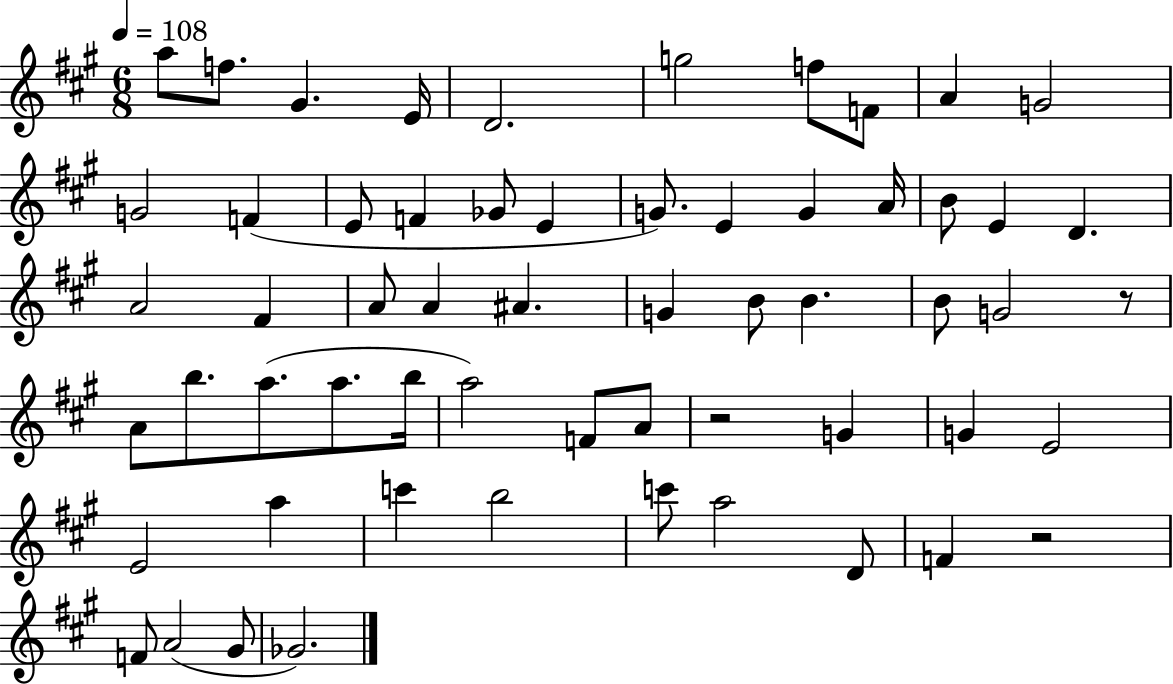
A5/e F5/e. G#4/q. E4/s D4/h. G5/h F5/e F4/e A4/q G4/h G4/h F4/q E4/e F4/q Gb4/e E4/q G4/e. E4/q G4/q A4/s B4/e E4/q D4/q. A4/h F#4/q A4/e A4/q A#4/q. G4/q B4/e B4/q. B4/e G4/h R/e A4/e B5/e. A5/e. A5/e. B5/s A5/h F4/e A4/e R/h G4/q G4/q E4/h E4/h A5/q C6/q B5/h C6/e A5/h D4/e F4/q R/h F4/e A4/h G#4/e Gb4/h.